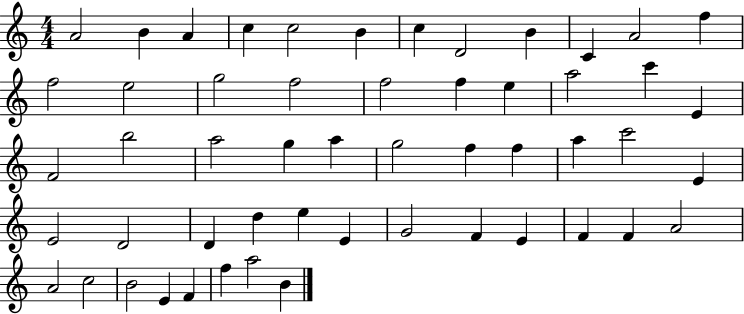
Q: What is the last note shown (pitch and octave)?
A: B4